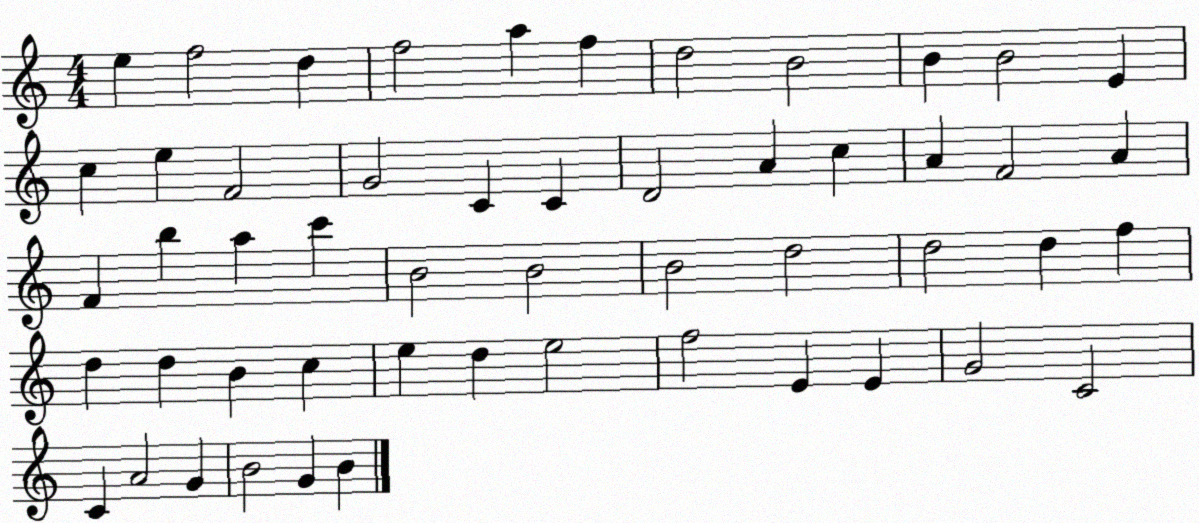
X:1
T:
M:4/4
L:1/8
K:C
e2 f4 d2 | f4 a2 f2 | d4 B4 | B2 B4 E2 |
c2 e2 F4 | G4 C2 C2 | D4 A2 c2 | A2 F4 A2 |
F2 b2 a2 c'2 | B4 B4 | B4 d4 | d4 d2 f2 |
d2 d2 B2 c2 | e2 d2 e4 | f4 E2 E2 | G4 C4 |
C2 A4 G2 | B4 G2 B2 |]